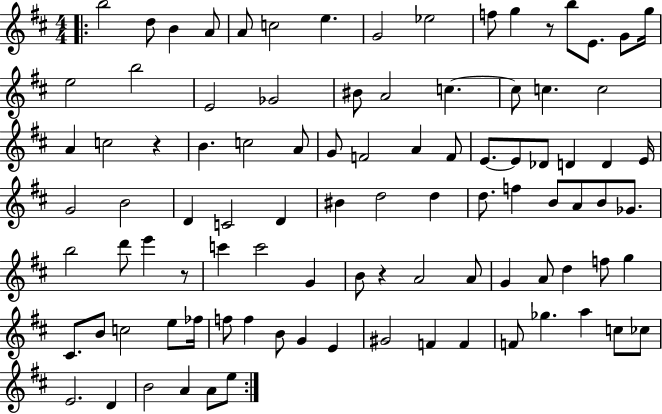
X:1
T:
M:4/4
L:1/8
K:D
|: b4 d B2 A | A =c4 e3 | G4 _e4 | =f g2 z b E3/2 G g/2 |
e4 b4 | E4 _G4 | ^B A4 =c3- | =c =c3 =c4 |
A2 =c4 z2 | B3 =c4 A | G =F4 A2 =F | E3/2- E _D =D2 =D2 E/2 |
G4 B4 | D2 =C4 D2 | ^B2 d4 d2 | d3/2 =f2 B A B _G3/2 |
b4 d' e'2 z | =c'2 =c'4 G2 | B z2 A4 A | G2 A d2 =f g2 |
C3/2 B =c4 e _f/2 | =f =f2 B G2 E2 | ^G4 =F2 =F2 | =F _g3 a2 =c _c |
E6 D2 | B4 A2 A e :|